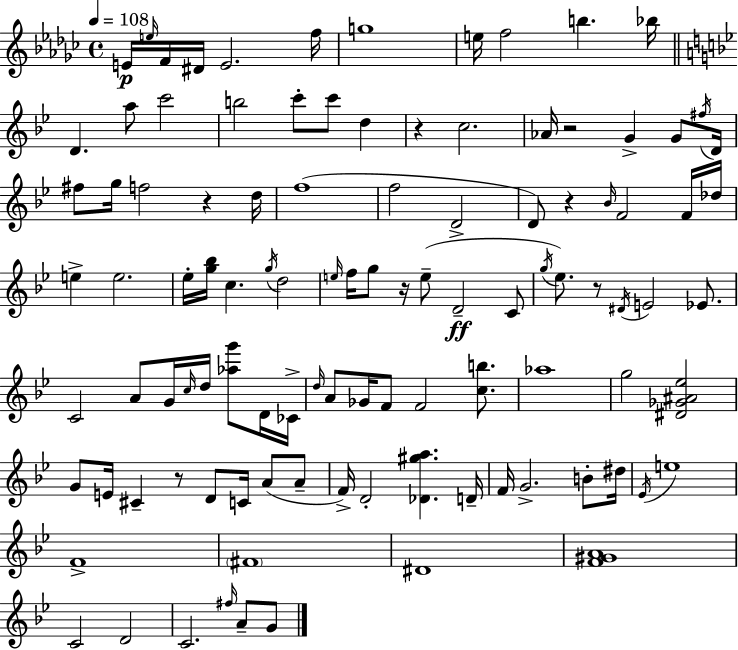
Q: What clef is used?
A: treble